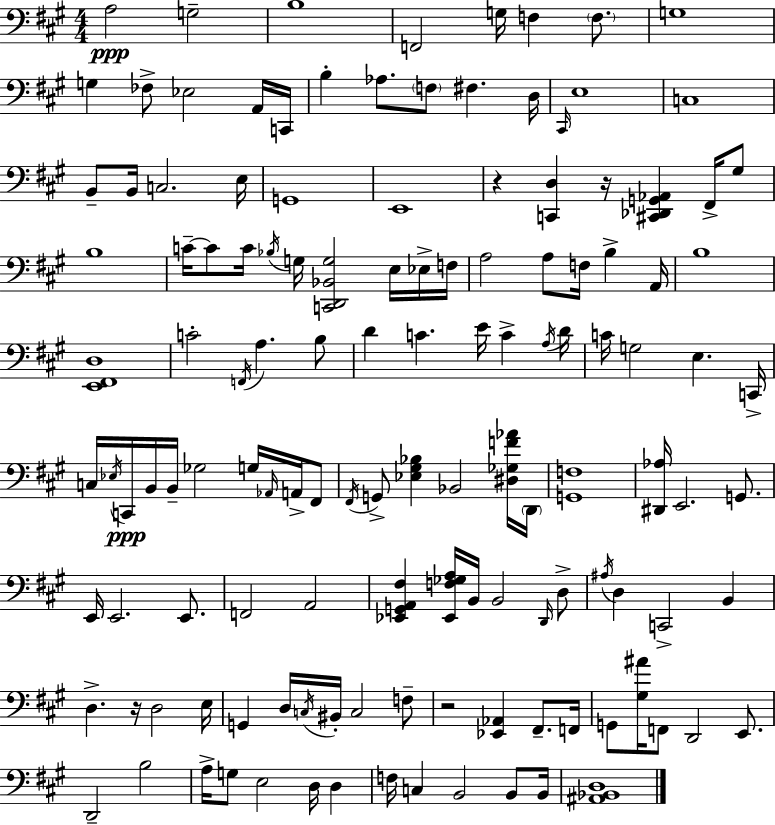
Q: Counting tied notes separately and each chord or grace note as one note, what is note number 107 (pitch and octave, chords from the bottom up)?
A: [Eb2,Ab2]